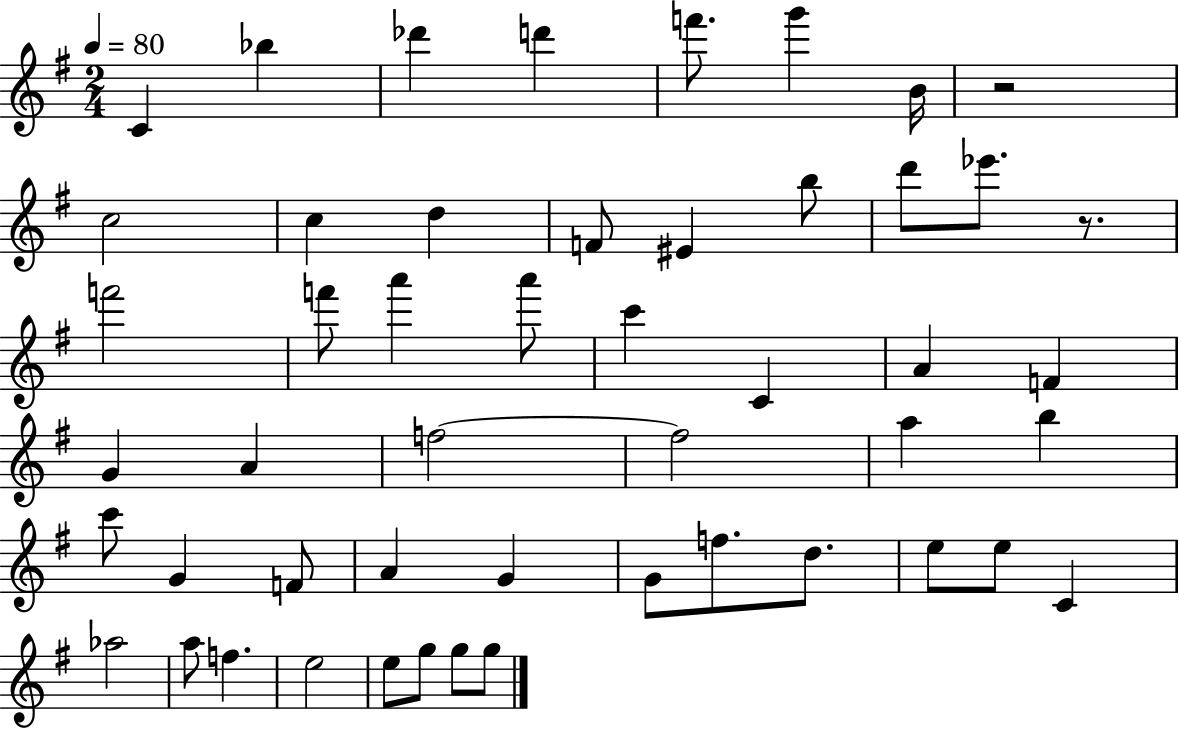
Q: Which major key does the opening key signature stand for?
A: G major